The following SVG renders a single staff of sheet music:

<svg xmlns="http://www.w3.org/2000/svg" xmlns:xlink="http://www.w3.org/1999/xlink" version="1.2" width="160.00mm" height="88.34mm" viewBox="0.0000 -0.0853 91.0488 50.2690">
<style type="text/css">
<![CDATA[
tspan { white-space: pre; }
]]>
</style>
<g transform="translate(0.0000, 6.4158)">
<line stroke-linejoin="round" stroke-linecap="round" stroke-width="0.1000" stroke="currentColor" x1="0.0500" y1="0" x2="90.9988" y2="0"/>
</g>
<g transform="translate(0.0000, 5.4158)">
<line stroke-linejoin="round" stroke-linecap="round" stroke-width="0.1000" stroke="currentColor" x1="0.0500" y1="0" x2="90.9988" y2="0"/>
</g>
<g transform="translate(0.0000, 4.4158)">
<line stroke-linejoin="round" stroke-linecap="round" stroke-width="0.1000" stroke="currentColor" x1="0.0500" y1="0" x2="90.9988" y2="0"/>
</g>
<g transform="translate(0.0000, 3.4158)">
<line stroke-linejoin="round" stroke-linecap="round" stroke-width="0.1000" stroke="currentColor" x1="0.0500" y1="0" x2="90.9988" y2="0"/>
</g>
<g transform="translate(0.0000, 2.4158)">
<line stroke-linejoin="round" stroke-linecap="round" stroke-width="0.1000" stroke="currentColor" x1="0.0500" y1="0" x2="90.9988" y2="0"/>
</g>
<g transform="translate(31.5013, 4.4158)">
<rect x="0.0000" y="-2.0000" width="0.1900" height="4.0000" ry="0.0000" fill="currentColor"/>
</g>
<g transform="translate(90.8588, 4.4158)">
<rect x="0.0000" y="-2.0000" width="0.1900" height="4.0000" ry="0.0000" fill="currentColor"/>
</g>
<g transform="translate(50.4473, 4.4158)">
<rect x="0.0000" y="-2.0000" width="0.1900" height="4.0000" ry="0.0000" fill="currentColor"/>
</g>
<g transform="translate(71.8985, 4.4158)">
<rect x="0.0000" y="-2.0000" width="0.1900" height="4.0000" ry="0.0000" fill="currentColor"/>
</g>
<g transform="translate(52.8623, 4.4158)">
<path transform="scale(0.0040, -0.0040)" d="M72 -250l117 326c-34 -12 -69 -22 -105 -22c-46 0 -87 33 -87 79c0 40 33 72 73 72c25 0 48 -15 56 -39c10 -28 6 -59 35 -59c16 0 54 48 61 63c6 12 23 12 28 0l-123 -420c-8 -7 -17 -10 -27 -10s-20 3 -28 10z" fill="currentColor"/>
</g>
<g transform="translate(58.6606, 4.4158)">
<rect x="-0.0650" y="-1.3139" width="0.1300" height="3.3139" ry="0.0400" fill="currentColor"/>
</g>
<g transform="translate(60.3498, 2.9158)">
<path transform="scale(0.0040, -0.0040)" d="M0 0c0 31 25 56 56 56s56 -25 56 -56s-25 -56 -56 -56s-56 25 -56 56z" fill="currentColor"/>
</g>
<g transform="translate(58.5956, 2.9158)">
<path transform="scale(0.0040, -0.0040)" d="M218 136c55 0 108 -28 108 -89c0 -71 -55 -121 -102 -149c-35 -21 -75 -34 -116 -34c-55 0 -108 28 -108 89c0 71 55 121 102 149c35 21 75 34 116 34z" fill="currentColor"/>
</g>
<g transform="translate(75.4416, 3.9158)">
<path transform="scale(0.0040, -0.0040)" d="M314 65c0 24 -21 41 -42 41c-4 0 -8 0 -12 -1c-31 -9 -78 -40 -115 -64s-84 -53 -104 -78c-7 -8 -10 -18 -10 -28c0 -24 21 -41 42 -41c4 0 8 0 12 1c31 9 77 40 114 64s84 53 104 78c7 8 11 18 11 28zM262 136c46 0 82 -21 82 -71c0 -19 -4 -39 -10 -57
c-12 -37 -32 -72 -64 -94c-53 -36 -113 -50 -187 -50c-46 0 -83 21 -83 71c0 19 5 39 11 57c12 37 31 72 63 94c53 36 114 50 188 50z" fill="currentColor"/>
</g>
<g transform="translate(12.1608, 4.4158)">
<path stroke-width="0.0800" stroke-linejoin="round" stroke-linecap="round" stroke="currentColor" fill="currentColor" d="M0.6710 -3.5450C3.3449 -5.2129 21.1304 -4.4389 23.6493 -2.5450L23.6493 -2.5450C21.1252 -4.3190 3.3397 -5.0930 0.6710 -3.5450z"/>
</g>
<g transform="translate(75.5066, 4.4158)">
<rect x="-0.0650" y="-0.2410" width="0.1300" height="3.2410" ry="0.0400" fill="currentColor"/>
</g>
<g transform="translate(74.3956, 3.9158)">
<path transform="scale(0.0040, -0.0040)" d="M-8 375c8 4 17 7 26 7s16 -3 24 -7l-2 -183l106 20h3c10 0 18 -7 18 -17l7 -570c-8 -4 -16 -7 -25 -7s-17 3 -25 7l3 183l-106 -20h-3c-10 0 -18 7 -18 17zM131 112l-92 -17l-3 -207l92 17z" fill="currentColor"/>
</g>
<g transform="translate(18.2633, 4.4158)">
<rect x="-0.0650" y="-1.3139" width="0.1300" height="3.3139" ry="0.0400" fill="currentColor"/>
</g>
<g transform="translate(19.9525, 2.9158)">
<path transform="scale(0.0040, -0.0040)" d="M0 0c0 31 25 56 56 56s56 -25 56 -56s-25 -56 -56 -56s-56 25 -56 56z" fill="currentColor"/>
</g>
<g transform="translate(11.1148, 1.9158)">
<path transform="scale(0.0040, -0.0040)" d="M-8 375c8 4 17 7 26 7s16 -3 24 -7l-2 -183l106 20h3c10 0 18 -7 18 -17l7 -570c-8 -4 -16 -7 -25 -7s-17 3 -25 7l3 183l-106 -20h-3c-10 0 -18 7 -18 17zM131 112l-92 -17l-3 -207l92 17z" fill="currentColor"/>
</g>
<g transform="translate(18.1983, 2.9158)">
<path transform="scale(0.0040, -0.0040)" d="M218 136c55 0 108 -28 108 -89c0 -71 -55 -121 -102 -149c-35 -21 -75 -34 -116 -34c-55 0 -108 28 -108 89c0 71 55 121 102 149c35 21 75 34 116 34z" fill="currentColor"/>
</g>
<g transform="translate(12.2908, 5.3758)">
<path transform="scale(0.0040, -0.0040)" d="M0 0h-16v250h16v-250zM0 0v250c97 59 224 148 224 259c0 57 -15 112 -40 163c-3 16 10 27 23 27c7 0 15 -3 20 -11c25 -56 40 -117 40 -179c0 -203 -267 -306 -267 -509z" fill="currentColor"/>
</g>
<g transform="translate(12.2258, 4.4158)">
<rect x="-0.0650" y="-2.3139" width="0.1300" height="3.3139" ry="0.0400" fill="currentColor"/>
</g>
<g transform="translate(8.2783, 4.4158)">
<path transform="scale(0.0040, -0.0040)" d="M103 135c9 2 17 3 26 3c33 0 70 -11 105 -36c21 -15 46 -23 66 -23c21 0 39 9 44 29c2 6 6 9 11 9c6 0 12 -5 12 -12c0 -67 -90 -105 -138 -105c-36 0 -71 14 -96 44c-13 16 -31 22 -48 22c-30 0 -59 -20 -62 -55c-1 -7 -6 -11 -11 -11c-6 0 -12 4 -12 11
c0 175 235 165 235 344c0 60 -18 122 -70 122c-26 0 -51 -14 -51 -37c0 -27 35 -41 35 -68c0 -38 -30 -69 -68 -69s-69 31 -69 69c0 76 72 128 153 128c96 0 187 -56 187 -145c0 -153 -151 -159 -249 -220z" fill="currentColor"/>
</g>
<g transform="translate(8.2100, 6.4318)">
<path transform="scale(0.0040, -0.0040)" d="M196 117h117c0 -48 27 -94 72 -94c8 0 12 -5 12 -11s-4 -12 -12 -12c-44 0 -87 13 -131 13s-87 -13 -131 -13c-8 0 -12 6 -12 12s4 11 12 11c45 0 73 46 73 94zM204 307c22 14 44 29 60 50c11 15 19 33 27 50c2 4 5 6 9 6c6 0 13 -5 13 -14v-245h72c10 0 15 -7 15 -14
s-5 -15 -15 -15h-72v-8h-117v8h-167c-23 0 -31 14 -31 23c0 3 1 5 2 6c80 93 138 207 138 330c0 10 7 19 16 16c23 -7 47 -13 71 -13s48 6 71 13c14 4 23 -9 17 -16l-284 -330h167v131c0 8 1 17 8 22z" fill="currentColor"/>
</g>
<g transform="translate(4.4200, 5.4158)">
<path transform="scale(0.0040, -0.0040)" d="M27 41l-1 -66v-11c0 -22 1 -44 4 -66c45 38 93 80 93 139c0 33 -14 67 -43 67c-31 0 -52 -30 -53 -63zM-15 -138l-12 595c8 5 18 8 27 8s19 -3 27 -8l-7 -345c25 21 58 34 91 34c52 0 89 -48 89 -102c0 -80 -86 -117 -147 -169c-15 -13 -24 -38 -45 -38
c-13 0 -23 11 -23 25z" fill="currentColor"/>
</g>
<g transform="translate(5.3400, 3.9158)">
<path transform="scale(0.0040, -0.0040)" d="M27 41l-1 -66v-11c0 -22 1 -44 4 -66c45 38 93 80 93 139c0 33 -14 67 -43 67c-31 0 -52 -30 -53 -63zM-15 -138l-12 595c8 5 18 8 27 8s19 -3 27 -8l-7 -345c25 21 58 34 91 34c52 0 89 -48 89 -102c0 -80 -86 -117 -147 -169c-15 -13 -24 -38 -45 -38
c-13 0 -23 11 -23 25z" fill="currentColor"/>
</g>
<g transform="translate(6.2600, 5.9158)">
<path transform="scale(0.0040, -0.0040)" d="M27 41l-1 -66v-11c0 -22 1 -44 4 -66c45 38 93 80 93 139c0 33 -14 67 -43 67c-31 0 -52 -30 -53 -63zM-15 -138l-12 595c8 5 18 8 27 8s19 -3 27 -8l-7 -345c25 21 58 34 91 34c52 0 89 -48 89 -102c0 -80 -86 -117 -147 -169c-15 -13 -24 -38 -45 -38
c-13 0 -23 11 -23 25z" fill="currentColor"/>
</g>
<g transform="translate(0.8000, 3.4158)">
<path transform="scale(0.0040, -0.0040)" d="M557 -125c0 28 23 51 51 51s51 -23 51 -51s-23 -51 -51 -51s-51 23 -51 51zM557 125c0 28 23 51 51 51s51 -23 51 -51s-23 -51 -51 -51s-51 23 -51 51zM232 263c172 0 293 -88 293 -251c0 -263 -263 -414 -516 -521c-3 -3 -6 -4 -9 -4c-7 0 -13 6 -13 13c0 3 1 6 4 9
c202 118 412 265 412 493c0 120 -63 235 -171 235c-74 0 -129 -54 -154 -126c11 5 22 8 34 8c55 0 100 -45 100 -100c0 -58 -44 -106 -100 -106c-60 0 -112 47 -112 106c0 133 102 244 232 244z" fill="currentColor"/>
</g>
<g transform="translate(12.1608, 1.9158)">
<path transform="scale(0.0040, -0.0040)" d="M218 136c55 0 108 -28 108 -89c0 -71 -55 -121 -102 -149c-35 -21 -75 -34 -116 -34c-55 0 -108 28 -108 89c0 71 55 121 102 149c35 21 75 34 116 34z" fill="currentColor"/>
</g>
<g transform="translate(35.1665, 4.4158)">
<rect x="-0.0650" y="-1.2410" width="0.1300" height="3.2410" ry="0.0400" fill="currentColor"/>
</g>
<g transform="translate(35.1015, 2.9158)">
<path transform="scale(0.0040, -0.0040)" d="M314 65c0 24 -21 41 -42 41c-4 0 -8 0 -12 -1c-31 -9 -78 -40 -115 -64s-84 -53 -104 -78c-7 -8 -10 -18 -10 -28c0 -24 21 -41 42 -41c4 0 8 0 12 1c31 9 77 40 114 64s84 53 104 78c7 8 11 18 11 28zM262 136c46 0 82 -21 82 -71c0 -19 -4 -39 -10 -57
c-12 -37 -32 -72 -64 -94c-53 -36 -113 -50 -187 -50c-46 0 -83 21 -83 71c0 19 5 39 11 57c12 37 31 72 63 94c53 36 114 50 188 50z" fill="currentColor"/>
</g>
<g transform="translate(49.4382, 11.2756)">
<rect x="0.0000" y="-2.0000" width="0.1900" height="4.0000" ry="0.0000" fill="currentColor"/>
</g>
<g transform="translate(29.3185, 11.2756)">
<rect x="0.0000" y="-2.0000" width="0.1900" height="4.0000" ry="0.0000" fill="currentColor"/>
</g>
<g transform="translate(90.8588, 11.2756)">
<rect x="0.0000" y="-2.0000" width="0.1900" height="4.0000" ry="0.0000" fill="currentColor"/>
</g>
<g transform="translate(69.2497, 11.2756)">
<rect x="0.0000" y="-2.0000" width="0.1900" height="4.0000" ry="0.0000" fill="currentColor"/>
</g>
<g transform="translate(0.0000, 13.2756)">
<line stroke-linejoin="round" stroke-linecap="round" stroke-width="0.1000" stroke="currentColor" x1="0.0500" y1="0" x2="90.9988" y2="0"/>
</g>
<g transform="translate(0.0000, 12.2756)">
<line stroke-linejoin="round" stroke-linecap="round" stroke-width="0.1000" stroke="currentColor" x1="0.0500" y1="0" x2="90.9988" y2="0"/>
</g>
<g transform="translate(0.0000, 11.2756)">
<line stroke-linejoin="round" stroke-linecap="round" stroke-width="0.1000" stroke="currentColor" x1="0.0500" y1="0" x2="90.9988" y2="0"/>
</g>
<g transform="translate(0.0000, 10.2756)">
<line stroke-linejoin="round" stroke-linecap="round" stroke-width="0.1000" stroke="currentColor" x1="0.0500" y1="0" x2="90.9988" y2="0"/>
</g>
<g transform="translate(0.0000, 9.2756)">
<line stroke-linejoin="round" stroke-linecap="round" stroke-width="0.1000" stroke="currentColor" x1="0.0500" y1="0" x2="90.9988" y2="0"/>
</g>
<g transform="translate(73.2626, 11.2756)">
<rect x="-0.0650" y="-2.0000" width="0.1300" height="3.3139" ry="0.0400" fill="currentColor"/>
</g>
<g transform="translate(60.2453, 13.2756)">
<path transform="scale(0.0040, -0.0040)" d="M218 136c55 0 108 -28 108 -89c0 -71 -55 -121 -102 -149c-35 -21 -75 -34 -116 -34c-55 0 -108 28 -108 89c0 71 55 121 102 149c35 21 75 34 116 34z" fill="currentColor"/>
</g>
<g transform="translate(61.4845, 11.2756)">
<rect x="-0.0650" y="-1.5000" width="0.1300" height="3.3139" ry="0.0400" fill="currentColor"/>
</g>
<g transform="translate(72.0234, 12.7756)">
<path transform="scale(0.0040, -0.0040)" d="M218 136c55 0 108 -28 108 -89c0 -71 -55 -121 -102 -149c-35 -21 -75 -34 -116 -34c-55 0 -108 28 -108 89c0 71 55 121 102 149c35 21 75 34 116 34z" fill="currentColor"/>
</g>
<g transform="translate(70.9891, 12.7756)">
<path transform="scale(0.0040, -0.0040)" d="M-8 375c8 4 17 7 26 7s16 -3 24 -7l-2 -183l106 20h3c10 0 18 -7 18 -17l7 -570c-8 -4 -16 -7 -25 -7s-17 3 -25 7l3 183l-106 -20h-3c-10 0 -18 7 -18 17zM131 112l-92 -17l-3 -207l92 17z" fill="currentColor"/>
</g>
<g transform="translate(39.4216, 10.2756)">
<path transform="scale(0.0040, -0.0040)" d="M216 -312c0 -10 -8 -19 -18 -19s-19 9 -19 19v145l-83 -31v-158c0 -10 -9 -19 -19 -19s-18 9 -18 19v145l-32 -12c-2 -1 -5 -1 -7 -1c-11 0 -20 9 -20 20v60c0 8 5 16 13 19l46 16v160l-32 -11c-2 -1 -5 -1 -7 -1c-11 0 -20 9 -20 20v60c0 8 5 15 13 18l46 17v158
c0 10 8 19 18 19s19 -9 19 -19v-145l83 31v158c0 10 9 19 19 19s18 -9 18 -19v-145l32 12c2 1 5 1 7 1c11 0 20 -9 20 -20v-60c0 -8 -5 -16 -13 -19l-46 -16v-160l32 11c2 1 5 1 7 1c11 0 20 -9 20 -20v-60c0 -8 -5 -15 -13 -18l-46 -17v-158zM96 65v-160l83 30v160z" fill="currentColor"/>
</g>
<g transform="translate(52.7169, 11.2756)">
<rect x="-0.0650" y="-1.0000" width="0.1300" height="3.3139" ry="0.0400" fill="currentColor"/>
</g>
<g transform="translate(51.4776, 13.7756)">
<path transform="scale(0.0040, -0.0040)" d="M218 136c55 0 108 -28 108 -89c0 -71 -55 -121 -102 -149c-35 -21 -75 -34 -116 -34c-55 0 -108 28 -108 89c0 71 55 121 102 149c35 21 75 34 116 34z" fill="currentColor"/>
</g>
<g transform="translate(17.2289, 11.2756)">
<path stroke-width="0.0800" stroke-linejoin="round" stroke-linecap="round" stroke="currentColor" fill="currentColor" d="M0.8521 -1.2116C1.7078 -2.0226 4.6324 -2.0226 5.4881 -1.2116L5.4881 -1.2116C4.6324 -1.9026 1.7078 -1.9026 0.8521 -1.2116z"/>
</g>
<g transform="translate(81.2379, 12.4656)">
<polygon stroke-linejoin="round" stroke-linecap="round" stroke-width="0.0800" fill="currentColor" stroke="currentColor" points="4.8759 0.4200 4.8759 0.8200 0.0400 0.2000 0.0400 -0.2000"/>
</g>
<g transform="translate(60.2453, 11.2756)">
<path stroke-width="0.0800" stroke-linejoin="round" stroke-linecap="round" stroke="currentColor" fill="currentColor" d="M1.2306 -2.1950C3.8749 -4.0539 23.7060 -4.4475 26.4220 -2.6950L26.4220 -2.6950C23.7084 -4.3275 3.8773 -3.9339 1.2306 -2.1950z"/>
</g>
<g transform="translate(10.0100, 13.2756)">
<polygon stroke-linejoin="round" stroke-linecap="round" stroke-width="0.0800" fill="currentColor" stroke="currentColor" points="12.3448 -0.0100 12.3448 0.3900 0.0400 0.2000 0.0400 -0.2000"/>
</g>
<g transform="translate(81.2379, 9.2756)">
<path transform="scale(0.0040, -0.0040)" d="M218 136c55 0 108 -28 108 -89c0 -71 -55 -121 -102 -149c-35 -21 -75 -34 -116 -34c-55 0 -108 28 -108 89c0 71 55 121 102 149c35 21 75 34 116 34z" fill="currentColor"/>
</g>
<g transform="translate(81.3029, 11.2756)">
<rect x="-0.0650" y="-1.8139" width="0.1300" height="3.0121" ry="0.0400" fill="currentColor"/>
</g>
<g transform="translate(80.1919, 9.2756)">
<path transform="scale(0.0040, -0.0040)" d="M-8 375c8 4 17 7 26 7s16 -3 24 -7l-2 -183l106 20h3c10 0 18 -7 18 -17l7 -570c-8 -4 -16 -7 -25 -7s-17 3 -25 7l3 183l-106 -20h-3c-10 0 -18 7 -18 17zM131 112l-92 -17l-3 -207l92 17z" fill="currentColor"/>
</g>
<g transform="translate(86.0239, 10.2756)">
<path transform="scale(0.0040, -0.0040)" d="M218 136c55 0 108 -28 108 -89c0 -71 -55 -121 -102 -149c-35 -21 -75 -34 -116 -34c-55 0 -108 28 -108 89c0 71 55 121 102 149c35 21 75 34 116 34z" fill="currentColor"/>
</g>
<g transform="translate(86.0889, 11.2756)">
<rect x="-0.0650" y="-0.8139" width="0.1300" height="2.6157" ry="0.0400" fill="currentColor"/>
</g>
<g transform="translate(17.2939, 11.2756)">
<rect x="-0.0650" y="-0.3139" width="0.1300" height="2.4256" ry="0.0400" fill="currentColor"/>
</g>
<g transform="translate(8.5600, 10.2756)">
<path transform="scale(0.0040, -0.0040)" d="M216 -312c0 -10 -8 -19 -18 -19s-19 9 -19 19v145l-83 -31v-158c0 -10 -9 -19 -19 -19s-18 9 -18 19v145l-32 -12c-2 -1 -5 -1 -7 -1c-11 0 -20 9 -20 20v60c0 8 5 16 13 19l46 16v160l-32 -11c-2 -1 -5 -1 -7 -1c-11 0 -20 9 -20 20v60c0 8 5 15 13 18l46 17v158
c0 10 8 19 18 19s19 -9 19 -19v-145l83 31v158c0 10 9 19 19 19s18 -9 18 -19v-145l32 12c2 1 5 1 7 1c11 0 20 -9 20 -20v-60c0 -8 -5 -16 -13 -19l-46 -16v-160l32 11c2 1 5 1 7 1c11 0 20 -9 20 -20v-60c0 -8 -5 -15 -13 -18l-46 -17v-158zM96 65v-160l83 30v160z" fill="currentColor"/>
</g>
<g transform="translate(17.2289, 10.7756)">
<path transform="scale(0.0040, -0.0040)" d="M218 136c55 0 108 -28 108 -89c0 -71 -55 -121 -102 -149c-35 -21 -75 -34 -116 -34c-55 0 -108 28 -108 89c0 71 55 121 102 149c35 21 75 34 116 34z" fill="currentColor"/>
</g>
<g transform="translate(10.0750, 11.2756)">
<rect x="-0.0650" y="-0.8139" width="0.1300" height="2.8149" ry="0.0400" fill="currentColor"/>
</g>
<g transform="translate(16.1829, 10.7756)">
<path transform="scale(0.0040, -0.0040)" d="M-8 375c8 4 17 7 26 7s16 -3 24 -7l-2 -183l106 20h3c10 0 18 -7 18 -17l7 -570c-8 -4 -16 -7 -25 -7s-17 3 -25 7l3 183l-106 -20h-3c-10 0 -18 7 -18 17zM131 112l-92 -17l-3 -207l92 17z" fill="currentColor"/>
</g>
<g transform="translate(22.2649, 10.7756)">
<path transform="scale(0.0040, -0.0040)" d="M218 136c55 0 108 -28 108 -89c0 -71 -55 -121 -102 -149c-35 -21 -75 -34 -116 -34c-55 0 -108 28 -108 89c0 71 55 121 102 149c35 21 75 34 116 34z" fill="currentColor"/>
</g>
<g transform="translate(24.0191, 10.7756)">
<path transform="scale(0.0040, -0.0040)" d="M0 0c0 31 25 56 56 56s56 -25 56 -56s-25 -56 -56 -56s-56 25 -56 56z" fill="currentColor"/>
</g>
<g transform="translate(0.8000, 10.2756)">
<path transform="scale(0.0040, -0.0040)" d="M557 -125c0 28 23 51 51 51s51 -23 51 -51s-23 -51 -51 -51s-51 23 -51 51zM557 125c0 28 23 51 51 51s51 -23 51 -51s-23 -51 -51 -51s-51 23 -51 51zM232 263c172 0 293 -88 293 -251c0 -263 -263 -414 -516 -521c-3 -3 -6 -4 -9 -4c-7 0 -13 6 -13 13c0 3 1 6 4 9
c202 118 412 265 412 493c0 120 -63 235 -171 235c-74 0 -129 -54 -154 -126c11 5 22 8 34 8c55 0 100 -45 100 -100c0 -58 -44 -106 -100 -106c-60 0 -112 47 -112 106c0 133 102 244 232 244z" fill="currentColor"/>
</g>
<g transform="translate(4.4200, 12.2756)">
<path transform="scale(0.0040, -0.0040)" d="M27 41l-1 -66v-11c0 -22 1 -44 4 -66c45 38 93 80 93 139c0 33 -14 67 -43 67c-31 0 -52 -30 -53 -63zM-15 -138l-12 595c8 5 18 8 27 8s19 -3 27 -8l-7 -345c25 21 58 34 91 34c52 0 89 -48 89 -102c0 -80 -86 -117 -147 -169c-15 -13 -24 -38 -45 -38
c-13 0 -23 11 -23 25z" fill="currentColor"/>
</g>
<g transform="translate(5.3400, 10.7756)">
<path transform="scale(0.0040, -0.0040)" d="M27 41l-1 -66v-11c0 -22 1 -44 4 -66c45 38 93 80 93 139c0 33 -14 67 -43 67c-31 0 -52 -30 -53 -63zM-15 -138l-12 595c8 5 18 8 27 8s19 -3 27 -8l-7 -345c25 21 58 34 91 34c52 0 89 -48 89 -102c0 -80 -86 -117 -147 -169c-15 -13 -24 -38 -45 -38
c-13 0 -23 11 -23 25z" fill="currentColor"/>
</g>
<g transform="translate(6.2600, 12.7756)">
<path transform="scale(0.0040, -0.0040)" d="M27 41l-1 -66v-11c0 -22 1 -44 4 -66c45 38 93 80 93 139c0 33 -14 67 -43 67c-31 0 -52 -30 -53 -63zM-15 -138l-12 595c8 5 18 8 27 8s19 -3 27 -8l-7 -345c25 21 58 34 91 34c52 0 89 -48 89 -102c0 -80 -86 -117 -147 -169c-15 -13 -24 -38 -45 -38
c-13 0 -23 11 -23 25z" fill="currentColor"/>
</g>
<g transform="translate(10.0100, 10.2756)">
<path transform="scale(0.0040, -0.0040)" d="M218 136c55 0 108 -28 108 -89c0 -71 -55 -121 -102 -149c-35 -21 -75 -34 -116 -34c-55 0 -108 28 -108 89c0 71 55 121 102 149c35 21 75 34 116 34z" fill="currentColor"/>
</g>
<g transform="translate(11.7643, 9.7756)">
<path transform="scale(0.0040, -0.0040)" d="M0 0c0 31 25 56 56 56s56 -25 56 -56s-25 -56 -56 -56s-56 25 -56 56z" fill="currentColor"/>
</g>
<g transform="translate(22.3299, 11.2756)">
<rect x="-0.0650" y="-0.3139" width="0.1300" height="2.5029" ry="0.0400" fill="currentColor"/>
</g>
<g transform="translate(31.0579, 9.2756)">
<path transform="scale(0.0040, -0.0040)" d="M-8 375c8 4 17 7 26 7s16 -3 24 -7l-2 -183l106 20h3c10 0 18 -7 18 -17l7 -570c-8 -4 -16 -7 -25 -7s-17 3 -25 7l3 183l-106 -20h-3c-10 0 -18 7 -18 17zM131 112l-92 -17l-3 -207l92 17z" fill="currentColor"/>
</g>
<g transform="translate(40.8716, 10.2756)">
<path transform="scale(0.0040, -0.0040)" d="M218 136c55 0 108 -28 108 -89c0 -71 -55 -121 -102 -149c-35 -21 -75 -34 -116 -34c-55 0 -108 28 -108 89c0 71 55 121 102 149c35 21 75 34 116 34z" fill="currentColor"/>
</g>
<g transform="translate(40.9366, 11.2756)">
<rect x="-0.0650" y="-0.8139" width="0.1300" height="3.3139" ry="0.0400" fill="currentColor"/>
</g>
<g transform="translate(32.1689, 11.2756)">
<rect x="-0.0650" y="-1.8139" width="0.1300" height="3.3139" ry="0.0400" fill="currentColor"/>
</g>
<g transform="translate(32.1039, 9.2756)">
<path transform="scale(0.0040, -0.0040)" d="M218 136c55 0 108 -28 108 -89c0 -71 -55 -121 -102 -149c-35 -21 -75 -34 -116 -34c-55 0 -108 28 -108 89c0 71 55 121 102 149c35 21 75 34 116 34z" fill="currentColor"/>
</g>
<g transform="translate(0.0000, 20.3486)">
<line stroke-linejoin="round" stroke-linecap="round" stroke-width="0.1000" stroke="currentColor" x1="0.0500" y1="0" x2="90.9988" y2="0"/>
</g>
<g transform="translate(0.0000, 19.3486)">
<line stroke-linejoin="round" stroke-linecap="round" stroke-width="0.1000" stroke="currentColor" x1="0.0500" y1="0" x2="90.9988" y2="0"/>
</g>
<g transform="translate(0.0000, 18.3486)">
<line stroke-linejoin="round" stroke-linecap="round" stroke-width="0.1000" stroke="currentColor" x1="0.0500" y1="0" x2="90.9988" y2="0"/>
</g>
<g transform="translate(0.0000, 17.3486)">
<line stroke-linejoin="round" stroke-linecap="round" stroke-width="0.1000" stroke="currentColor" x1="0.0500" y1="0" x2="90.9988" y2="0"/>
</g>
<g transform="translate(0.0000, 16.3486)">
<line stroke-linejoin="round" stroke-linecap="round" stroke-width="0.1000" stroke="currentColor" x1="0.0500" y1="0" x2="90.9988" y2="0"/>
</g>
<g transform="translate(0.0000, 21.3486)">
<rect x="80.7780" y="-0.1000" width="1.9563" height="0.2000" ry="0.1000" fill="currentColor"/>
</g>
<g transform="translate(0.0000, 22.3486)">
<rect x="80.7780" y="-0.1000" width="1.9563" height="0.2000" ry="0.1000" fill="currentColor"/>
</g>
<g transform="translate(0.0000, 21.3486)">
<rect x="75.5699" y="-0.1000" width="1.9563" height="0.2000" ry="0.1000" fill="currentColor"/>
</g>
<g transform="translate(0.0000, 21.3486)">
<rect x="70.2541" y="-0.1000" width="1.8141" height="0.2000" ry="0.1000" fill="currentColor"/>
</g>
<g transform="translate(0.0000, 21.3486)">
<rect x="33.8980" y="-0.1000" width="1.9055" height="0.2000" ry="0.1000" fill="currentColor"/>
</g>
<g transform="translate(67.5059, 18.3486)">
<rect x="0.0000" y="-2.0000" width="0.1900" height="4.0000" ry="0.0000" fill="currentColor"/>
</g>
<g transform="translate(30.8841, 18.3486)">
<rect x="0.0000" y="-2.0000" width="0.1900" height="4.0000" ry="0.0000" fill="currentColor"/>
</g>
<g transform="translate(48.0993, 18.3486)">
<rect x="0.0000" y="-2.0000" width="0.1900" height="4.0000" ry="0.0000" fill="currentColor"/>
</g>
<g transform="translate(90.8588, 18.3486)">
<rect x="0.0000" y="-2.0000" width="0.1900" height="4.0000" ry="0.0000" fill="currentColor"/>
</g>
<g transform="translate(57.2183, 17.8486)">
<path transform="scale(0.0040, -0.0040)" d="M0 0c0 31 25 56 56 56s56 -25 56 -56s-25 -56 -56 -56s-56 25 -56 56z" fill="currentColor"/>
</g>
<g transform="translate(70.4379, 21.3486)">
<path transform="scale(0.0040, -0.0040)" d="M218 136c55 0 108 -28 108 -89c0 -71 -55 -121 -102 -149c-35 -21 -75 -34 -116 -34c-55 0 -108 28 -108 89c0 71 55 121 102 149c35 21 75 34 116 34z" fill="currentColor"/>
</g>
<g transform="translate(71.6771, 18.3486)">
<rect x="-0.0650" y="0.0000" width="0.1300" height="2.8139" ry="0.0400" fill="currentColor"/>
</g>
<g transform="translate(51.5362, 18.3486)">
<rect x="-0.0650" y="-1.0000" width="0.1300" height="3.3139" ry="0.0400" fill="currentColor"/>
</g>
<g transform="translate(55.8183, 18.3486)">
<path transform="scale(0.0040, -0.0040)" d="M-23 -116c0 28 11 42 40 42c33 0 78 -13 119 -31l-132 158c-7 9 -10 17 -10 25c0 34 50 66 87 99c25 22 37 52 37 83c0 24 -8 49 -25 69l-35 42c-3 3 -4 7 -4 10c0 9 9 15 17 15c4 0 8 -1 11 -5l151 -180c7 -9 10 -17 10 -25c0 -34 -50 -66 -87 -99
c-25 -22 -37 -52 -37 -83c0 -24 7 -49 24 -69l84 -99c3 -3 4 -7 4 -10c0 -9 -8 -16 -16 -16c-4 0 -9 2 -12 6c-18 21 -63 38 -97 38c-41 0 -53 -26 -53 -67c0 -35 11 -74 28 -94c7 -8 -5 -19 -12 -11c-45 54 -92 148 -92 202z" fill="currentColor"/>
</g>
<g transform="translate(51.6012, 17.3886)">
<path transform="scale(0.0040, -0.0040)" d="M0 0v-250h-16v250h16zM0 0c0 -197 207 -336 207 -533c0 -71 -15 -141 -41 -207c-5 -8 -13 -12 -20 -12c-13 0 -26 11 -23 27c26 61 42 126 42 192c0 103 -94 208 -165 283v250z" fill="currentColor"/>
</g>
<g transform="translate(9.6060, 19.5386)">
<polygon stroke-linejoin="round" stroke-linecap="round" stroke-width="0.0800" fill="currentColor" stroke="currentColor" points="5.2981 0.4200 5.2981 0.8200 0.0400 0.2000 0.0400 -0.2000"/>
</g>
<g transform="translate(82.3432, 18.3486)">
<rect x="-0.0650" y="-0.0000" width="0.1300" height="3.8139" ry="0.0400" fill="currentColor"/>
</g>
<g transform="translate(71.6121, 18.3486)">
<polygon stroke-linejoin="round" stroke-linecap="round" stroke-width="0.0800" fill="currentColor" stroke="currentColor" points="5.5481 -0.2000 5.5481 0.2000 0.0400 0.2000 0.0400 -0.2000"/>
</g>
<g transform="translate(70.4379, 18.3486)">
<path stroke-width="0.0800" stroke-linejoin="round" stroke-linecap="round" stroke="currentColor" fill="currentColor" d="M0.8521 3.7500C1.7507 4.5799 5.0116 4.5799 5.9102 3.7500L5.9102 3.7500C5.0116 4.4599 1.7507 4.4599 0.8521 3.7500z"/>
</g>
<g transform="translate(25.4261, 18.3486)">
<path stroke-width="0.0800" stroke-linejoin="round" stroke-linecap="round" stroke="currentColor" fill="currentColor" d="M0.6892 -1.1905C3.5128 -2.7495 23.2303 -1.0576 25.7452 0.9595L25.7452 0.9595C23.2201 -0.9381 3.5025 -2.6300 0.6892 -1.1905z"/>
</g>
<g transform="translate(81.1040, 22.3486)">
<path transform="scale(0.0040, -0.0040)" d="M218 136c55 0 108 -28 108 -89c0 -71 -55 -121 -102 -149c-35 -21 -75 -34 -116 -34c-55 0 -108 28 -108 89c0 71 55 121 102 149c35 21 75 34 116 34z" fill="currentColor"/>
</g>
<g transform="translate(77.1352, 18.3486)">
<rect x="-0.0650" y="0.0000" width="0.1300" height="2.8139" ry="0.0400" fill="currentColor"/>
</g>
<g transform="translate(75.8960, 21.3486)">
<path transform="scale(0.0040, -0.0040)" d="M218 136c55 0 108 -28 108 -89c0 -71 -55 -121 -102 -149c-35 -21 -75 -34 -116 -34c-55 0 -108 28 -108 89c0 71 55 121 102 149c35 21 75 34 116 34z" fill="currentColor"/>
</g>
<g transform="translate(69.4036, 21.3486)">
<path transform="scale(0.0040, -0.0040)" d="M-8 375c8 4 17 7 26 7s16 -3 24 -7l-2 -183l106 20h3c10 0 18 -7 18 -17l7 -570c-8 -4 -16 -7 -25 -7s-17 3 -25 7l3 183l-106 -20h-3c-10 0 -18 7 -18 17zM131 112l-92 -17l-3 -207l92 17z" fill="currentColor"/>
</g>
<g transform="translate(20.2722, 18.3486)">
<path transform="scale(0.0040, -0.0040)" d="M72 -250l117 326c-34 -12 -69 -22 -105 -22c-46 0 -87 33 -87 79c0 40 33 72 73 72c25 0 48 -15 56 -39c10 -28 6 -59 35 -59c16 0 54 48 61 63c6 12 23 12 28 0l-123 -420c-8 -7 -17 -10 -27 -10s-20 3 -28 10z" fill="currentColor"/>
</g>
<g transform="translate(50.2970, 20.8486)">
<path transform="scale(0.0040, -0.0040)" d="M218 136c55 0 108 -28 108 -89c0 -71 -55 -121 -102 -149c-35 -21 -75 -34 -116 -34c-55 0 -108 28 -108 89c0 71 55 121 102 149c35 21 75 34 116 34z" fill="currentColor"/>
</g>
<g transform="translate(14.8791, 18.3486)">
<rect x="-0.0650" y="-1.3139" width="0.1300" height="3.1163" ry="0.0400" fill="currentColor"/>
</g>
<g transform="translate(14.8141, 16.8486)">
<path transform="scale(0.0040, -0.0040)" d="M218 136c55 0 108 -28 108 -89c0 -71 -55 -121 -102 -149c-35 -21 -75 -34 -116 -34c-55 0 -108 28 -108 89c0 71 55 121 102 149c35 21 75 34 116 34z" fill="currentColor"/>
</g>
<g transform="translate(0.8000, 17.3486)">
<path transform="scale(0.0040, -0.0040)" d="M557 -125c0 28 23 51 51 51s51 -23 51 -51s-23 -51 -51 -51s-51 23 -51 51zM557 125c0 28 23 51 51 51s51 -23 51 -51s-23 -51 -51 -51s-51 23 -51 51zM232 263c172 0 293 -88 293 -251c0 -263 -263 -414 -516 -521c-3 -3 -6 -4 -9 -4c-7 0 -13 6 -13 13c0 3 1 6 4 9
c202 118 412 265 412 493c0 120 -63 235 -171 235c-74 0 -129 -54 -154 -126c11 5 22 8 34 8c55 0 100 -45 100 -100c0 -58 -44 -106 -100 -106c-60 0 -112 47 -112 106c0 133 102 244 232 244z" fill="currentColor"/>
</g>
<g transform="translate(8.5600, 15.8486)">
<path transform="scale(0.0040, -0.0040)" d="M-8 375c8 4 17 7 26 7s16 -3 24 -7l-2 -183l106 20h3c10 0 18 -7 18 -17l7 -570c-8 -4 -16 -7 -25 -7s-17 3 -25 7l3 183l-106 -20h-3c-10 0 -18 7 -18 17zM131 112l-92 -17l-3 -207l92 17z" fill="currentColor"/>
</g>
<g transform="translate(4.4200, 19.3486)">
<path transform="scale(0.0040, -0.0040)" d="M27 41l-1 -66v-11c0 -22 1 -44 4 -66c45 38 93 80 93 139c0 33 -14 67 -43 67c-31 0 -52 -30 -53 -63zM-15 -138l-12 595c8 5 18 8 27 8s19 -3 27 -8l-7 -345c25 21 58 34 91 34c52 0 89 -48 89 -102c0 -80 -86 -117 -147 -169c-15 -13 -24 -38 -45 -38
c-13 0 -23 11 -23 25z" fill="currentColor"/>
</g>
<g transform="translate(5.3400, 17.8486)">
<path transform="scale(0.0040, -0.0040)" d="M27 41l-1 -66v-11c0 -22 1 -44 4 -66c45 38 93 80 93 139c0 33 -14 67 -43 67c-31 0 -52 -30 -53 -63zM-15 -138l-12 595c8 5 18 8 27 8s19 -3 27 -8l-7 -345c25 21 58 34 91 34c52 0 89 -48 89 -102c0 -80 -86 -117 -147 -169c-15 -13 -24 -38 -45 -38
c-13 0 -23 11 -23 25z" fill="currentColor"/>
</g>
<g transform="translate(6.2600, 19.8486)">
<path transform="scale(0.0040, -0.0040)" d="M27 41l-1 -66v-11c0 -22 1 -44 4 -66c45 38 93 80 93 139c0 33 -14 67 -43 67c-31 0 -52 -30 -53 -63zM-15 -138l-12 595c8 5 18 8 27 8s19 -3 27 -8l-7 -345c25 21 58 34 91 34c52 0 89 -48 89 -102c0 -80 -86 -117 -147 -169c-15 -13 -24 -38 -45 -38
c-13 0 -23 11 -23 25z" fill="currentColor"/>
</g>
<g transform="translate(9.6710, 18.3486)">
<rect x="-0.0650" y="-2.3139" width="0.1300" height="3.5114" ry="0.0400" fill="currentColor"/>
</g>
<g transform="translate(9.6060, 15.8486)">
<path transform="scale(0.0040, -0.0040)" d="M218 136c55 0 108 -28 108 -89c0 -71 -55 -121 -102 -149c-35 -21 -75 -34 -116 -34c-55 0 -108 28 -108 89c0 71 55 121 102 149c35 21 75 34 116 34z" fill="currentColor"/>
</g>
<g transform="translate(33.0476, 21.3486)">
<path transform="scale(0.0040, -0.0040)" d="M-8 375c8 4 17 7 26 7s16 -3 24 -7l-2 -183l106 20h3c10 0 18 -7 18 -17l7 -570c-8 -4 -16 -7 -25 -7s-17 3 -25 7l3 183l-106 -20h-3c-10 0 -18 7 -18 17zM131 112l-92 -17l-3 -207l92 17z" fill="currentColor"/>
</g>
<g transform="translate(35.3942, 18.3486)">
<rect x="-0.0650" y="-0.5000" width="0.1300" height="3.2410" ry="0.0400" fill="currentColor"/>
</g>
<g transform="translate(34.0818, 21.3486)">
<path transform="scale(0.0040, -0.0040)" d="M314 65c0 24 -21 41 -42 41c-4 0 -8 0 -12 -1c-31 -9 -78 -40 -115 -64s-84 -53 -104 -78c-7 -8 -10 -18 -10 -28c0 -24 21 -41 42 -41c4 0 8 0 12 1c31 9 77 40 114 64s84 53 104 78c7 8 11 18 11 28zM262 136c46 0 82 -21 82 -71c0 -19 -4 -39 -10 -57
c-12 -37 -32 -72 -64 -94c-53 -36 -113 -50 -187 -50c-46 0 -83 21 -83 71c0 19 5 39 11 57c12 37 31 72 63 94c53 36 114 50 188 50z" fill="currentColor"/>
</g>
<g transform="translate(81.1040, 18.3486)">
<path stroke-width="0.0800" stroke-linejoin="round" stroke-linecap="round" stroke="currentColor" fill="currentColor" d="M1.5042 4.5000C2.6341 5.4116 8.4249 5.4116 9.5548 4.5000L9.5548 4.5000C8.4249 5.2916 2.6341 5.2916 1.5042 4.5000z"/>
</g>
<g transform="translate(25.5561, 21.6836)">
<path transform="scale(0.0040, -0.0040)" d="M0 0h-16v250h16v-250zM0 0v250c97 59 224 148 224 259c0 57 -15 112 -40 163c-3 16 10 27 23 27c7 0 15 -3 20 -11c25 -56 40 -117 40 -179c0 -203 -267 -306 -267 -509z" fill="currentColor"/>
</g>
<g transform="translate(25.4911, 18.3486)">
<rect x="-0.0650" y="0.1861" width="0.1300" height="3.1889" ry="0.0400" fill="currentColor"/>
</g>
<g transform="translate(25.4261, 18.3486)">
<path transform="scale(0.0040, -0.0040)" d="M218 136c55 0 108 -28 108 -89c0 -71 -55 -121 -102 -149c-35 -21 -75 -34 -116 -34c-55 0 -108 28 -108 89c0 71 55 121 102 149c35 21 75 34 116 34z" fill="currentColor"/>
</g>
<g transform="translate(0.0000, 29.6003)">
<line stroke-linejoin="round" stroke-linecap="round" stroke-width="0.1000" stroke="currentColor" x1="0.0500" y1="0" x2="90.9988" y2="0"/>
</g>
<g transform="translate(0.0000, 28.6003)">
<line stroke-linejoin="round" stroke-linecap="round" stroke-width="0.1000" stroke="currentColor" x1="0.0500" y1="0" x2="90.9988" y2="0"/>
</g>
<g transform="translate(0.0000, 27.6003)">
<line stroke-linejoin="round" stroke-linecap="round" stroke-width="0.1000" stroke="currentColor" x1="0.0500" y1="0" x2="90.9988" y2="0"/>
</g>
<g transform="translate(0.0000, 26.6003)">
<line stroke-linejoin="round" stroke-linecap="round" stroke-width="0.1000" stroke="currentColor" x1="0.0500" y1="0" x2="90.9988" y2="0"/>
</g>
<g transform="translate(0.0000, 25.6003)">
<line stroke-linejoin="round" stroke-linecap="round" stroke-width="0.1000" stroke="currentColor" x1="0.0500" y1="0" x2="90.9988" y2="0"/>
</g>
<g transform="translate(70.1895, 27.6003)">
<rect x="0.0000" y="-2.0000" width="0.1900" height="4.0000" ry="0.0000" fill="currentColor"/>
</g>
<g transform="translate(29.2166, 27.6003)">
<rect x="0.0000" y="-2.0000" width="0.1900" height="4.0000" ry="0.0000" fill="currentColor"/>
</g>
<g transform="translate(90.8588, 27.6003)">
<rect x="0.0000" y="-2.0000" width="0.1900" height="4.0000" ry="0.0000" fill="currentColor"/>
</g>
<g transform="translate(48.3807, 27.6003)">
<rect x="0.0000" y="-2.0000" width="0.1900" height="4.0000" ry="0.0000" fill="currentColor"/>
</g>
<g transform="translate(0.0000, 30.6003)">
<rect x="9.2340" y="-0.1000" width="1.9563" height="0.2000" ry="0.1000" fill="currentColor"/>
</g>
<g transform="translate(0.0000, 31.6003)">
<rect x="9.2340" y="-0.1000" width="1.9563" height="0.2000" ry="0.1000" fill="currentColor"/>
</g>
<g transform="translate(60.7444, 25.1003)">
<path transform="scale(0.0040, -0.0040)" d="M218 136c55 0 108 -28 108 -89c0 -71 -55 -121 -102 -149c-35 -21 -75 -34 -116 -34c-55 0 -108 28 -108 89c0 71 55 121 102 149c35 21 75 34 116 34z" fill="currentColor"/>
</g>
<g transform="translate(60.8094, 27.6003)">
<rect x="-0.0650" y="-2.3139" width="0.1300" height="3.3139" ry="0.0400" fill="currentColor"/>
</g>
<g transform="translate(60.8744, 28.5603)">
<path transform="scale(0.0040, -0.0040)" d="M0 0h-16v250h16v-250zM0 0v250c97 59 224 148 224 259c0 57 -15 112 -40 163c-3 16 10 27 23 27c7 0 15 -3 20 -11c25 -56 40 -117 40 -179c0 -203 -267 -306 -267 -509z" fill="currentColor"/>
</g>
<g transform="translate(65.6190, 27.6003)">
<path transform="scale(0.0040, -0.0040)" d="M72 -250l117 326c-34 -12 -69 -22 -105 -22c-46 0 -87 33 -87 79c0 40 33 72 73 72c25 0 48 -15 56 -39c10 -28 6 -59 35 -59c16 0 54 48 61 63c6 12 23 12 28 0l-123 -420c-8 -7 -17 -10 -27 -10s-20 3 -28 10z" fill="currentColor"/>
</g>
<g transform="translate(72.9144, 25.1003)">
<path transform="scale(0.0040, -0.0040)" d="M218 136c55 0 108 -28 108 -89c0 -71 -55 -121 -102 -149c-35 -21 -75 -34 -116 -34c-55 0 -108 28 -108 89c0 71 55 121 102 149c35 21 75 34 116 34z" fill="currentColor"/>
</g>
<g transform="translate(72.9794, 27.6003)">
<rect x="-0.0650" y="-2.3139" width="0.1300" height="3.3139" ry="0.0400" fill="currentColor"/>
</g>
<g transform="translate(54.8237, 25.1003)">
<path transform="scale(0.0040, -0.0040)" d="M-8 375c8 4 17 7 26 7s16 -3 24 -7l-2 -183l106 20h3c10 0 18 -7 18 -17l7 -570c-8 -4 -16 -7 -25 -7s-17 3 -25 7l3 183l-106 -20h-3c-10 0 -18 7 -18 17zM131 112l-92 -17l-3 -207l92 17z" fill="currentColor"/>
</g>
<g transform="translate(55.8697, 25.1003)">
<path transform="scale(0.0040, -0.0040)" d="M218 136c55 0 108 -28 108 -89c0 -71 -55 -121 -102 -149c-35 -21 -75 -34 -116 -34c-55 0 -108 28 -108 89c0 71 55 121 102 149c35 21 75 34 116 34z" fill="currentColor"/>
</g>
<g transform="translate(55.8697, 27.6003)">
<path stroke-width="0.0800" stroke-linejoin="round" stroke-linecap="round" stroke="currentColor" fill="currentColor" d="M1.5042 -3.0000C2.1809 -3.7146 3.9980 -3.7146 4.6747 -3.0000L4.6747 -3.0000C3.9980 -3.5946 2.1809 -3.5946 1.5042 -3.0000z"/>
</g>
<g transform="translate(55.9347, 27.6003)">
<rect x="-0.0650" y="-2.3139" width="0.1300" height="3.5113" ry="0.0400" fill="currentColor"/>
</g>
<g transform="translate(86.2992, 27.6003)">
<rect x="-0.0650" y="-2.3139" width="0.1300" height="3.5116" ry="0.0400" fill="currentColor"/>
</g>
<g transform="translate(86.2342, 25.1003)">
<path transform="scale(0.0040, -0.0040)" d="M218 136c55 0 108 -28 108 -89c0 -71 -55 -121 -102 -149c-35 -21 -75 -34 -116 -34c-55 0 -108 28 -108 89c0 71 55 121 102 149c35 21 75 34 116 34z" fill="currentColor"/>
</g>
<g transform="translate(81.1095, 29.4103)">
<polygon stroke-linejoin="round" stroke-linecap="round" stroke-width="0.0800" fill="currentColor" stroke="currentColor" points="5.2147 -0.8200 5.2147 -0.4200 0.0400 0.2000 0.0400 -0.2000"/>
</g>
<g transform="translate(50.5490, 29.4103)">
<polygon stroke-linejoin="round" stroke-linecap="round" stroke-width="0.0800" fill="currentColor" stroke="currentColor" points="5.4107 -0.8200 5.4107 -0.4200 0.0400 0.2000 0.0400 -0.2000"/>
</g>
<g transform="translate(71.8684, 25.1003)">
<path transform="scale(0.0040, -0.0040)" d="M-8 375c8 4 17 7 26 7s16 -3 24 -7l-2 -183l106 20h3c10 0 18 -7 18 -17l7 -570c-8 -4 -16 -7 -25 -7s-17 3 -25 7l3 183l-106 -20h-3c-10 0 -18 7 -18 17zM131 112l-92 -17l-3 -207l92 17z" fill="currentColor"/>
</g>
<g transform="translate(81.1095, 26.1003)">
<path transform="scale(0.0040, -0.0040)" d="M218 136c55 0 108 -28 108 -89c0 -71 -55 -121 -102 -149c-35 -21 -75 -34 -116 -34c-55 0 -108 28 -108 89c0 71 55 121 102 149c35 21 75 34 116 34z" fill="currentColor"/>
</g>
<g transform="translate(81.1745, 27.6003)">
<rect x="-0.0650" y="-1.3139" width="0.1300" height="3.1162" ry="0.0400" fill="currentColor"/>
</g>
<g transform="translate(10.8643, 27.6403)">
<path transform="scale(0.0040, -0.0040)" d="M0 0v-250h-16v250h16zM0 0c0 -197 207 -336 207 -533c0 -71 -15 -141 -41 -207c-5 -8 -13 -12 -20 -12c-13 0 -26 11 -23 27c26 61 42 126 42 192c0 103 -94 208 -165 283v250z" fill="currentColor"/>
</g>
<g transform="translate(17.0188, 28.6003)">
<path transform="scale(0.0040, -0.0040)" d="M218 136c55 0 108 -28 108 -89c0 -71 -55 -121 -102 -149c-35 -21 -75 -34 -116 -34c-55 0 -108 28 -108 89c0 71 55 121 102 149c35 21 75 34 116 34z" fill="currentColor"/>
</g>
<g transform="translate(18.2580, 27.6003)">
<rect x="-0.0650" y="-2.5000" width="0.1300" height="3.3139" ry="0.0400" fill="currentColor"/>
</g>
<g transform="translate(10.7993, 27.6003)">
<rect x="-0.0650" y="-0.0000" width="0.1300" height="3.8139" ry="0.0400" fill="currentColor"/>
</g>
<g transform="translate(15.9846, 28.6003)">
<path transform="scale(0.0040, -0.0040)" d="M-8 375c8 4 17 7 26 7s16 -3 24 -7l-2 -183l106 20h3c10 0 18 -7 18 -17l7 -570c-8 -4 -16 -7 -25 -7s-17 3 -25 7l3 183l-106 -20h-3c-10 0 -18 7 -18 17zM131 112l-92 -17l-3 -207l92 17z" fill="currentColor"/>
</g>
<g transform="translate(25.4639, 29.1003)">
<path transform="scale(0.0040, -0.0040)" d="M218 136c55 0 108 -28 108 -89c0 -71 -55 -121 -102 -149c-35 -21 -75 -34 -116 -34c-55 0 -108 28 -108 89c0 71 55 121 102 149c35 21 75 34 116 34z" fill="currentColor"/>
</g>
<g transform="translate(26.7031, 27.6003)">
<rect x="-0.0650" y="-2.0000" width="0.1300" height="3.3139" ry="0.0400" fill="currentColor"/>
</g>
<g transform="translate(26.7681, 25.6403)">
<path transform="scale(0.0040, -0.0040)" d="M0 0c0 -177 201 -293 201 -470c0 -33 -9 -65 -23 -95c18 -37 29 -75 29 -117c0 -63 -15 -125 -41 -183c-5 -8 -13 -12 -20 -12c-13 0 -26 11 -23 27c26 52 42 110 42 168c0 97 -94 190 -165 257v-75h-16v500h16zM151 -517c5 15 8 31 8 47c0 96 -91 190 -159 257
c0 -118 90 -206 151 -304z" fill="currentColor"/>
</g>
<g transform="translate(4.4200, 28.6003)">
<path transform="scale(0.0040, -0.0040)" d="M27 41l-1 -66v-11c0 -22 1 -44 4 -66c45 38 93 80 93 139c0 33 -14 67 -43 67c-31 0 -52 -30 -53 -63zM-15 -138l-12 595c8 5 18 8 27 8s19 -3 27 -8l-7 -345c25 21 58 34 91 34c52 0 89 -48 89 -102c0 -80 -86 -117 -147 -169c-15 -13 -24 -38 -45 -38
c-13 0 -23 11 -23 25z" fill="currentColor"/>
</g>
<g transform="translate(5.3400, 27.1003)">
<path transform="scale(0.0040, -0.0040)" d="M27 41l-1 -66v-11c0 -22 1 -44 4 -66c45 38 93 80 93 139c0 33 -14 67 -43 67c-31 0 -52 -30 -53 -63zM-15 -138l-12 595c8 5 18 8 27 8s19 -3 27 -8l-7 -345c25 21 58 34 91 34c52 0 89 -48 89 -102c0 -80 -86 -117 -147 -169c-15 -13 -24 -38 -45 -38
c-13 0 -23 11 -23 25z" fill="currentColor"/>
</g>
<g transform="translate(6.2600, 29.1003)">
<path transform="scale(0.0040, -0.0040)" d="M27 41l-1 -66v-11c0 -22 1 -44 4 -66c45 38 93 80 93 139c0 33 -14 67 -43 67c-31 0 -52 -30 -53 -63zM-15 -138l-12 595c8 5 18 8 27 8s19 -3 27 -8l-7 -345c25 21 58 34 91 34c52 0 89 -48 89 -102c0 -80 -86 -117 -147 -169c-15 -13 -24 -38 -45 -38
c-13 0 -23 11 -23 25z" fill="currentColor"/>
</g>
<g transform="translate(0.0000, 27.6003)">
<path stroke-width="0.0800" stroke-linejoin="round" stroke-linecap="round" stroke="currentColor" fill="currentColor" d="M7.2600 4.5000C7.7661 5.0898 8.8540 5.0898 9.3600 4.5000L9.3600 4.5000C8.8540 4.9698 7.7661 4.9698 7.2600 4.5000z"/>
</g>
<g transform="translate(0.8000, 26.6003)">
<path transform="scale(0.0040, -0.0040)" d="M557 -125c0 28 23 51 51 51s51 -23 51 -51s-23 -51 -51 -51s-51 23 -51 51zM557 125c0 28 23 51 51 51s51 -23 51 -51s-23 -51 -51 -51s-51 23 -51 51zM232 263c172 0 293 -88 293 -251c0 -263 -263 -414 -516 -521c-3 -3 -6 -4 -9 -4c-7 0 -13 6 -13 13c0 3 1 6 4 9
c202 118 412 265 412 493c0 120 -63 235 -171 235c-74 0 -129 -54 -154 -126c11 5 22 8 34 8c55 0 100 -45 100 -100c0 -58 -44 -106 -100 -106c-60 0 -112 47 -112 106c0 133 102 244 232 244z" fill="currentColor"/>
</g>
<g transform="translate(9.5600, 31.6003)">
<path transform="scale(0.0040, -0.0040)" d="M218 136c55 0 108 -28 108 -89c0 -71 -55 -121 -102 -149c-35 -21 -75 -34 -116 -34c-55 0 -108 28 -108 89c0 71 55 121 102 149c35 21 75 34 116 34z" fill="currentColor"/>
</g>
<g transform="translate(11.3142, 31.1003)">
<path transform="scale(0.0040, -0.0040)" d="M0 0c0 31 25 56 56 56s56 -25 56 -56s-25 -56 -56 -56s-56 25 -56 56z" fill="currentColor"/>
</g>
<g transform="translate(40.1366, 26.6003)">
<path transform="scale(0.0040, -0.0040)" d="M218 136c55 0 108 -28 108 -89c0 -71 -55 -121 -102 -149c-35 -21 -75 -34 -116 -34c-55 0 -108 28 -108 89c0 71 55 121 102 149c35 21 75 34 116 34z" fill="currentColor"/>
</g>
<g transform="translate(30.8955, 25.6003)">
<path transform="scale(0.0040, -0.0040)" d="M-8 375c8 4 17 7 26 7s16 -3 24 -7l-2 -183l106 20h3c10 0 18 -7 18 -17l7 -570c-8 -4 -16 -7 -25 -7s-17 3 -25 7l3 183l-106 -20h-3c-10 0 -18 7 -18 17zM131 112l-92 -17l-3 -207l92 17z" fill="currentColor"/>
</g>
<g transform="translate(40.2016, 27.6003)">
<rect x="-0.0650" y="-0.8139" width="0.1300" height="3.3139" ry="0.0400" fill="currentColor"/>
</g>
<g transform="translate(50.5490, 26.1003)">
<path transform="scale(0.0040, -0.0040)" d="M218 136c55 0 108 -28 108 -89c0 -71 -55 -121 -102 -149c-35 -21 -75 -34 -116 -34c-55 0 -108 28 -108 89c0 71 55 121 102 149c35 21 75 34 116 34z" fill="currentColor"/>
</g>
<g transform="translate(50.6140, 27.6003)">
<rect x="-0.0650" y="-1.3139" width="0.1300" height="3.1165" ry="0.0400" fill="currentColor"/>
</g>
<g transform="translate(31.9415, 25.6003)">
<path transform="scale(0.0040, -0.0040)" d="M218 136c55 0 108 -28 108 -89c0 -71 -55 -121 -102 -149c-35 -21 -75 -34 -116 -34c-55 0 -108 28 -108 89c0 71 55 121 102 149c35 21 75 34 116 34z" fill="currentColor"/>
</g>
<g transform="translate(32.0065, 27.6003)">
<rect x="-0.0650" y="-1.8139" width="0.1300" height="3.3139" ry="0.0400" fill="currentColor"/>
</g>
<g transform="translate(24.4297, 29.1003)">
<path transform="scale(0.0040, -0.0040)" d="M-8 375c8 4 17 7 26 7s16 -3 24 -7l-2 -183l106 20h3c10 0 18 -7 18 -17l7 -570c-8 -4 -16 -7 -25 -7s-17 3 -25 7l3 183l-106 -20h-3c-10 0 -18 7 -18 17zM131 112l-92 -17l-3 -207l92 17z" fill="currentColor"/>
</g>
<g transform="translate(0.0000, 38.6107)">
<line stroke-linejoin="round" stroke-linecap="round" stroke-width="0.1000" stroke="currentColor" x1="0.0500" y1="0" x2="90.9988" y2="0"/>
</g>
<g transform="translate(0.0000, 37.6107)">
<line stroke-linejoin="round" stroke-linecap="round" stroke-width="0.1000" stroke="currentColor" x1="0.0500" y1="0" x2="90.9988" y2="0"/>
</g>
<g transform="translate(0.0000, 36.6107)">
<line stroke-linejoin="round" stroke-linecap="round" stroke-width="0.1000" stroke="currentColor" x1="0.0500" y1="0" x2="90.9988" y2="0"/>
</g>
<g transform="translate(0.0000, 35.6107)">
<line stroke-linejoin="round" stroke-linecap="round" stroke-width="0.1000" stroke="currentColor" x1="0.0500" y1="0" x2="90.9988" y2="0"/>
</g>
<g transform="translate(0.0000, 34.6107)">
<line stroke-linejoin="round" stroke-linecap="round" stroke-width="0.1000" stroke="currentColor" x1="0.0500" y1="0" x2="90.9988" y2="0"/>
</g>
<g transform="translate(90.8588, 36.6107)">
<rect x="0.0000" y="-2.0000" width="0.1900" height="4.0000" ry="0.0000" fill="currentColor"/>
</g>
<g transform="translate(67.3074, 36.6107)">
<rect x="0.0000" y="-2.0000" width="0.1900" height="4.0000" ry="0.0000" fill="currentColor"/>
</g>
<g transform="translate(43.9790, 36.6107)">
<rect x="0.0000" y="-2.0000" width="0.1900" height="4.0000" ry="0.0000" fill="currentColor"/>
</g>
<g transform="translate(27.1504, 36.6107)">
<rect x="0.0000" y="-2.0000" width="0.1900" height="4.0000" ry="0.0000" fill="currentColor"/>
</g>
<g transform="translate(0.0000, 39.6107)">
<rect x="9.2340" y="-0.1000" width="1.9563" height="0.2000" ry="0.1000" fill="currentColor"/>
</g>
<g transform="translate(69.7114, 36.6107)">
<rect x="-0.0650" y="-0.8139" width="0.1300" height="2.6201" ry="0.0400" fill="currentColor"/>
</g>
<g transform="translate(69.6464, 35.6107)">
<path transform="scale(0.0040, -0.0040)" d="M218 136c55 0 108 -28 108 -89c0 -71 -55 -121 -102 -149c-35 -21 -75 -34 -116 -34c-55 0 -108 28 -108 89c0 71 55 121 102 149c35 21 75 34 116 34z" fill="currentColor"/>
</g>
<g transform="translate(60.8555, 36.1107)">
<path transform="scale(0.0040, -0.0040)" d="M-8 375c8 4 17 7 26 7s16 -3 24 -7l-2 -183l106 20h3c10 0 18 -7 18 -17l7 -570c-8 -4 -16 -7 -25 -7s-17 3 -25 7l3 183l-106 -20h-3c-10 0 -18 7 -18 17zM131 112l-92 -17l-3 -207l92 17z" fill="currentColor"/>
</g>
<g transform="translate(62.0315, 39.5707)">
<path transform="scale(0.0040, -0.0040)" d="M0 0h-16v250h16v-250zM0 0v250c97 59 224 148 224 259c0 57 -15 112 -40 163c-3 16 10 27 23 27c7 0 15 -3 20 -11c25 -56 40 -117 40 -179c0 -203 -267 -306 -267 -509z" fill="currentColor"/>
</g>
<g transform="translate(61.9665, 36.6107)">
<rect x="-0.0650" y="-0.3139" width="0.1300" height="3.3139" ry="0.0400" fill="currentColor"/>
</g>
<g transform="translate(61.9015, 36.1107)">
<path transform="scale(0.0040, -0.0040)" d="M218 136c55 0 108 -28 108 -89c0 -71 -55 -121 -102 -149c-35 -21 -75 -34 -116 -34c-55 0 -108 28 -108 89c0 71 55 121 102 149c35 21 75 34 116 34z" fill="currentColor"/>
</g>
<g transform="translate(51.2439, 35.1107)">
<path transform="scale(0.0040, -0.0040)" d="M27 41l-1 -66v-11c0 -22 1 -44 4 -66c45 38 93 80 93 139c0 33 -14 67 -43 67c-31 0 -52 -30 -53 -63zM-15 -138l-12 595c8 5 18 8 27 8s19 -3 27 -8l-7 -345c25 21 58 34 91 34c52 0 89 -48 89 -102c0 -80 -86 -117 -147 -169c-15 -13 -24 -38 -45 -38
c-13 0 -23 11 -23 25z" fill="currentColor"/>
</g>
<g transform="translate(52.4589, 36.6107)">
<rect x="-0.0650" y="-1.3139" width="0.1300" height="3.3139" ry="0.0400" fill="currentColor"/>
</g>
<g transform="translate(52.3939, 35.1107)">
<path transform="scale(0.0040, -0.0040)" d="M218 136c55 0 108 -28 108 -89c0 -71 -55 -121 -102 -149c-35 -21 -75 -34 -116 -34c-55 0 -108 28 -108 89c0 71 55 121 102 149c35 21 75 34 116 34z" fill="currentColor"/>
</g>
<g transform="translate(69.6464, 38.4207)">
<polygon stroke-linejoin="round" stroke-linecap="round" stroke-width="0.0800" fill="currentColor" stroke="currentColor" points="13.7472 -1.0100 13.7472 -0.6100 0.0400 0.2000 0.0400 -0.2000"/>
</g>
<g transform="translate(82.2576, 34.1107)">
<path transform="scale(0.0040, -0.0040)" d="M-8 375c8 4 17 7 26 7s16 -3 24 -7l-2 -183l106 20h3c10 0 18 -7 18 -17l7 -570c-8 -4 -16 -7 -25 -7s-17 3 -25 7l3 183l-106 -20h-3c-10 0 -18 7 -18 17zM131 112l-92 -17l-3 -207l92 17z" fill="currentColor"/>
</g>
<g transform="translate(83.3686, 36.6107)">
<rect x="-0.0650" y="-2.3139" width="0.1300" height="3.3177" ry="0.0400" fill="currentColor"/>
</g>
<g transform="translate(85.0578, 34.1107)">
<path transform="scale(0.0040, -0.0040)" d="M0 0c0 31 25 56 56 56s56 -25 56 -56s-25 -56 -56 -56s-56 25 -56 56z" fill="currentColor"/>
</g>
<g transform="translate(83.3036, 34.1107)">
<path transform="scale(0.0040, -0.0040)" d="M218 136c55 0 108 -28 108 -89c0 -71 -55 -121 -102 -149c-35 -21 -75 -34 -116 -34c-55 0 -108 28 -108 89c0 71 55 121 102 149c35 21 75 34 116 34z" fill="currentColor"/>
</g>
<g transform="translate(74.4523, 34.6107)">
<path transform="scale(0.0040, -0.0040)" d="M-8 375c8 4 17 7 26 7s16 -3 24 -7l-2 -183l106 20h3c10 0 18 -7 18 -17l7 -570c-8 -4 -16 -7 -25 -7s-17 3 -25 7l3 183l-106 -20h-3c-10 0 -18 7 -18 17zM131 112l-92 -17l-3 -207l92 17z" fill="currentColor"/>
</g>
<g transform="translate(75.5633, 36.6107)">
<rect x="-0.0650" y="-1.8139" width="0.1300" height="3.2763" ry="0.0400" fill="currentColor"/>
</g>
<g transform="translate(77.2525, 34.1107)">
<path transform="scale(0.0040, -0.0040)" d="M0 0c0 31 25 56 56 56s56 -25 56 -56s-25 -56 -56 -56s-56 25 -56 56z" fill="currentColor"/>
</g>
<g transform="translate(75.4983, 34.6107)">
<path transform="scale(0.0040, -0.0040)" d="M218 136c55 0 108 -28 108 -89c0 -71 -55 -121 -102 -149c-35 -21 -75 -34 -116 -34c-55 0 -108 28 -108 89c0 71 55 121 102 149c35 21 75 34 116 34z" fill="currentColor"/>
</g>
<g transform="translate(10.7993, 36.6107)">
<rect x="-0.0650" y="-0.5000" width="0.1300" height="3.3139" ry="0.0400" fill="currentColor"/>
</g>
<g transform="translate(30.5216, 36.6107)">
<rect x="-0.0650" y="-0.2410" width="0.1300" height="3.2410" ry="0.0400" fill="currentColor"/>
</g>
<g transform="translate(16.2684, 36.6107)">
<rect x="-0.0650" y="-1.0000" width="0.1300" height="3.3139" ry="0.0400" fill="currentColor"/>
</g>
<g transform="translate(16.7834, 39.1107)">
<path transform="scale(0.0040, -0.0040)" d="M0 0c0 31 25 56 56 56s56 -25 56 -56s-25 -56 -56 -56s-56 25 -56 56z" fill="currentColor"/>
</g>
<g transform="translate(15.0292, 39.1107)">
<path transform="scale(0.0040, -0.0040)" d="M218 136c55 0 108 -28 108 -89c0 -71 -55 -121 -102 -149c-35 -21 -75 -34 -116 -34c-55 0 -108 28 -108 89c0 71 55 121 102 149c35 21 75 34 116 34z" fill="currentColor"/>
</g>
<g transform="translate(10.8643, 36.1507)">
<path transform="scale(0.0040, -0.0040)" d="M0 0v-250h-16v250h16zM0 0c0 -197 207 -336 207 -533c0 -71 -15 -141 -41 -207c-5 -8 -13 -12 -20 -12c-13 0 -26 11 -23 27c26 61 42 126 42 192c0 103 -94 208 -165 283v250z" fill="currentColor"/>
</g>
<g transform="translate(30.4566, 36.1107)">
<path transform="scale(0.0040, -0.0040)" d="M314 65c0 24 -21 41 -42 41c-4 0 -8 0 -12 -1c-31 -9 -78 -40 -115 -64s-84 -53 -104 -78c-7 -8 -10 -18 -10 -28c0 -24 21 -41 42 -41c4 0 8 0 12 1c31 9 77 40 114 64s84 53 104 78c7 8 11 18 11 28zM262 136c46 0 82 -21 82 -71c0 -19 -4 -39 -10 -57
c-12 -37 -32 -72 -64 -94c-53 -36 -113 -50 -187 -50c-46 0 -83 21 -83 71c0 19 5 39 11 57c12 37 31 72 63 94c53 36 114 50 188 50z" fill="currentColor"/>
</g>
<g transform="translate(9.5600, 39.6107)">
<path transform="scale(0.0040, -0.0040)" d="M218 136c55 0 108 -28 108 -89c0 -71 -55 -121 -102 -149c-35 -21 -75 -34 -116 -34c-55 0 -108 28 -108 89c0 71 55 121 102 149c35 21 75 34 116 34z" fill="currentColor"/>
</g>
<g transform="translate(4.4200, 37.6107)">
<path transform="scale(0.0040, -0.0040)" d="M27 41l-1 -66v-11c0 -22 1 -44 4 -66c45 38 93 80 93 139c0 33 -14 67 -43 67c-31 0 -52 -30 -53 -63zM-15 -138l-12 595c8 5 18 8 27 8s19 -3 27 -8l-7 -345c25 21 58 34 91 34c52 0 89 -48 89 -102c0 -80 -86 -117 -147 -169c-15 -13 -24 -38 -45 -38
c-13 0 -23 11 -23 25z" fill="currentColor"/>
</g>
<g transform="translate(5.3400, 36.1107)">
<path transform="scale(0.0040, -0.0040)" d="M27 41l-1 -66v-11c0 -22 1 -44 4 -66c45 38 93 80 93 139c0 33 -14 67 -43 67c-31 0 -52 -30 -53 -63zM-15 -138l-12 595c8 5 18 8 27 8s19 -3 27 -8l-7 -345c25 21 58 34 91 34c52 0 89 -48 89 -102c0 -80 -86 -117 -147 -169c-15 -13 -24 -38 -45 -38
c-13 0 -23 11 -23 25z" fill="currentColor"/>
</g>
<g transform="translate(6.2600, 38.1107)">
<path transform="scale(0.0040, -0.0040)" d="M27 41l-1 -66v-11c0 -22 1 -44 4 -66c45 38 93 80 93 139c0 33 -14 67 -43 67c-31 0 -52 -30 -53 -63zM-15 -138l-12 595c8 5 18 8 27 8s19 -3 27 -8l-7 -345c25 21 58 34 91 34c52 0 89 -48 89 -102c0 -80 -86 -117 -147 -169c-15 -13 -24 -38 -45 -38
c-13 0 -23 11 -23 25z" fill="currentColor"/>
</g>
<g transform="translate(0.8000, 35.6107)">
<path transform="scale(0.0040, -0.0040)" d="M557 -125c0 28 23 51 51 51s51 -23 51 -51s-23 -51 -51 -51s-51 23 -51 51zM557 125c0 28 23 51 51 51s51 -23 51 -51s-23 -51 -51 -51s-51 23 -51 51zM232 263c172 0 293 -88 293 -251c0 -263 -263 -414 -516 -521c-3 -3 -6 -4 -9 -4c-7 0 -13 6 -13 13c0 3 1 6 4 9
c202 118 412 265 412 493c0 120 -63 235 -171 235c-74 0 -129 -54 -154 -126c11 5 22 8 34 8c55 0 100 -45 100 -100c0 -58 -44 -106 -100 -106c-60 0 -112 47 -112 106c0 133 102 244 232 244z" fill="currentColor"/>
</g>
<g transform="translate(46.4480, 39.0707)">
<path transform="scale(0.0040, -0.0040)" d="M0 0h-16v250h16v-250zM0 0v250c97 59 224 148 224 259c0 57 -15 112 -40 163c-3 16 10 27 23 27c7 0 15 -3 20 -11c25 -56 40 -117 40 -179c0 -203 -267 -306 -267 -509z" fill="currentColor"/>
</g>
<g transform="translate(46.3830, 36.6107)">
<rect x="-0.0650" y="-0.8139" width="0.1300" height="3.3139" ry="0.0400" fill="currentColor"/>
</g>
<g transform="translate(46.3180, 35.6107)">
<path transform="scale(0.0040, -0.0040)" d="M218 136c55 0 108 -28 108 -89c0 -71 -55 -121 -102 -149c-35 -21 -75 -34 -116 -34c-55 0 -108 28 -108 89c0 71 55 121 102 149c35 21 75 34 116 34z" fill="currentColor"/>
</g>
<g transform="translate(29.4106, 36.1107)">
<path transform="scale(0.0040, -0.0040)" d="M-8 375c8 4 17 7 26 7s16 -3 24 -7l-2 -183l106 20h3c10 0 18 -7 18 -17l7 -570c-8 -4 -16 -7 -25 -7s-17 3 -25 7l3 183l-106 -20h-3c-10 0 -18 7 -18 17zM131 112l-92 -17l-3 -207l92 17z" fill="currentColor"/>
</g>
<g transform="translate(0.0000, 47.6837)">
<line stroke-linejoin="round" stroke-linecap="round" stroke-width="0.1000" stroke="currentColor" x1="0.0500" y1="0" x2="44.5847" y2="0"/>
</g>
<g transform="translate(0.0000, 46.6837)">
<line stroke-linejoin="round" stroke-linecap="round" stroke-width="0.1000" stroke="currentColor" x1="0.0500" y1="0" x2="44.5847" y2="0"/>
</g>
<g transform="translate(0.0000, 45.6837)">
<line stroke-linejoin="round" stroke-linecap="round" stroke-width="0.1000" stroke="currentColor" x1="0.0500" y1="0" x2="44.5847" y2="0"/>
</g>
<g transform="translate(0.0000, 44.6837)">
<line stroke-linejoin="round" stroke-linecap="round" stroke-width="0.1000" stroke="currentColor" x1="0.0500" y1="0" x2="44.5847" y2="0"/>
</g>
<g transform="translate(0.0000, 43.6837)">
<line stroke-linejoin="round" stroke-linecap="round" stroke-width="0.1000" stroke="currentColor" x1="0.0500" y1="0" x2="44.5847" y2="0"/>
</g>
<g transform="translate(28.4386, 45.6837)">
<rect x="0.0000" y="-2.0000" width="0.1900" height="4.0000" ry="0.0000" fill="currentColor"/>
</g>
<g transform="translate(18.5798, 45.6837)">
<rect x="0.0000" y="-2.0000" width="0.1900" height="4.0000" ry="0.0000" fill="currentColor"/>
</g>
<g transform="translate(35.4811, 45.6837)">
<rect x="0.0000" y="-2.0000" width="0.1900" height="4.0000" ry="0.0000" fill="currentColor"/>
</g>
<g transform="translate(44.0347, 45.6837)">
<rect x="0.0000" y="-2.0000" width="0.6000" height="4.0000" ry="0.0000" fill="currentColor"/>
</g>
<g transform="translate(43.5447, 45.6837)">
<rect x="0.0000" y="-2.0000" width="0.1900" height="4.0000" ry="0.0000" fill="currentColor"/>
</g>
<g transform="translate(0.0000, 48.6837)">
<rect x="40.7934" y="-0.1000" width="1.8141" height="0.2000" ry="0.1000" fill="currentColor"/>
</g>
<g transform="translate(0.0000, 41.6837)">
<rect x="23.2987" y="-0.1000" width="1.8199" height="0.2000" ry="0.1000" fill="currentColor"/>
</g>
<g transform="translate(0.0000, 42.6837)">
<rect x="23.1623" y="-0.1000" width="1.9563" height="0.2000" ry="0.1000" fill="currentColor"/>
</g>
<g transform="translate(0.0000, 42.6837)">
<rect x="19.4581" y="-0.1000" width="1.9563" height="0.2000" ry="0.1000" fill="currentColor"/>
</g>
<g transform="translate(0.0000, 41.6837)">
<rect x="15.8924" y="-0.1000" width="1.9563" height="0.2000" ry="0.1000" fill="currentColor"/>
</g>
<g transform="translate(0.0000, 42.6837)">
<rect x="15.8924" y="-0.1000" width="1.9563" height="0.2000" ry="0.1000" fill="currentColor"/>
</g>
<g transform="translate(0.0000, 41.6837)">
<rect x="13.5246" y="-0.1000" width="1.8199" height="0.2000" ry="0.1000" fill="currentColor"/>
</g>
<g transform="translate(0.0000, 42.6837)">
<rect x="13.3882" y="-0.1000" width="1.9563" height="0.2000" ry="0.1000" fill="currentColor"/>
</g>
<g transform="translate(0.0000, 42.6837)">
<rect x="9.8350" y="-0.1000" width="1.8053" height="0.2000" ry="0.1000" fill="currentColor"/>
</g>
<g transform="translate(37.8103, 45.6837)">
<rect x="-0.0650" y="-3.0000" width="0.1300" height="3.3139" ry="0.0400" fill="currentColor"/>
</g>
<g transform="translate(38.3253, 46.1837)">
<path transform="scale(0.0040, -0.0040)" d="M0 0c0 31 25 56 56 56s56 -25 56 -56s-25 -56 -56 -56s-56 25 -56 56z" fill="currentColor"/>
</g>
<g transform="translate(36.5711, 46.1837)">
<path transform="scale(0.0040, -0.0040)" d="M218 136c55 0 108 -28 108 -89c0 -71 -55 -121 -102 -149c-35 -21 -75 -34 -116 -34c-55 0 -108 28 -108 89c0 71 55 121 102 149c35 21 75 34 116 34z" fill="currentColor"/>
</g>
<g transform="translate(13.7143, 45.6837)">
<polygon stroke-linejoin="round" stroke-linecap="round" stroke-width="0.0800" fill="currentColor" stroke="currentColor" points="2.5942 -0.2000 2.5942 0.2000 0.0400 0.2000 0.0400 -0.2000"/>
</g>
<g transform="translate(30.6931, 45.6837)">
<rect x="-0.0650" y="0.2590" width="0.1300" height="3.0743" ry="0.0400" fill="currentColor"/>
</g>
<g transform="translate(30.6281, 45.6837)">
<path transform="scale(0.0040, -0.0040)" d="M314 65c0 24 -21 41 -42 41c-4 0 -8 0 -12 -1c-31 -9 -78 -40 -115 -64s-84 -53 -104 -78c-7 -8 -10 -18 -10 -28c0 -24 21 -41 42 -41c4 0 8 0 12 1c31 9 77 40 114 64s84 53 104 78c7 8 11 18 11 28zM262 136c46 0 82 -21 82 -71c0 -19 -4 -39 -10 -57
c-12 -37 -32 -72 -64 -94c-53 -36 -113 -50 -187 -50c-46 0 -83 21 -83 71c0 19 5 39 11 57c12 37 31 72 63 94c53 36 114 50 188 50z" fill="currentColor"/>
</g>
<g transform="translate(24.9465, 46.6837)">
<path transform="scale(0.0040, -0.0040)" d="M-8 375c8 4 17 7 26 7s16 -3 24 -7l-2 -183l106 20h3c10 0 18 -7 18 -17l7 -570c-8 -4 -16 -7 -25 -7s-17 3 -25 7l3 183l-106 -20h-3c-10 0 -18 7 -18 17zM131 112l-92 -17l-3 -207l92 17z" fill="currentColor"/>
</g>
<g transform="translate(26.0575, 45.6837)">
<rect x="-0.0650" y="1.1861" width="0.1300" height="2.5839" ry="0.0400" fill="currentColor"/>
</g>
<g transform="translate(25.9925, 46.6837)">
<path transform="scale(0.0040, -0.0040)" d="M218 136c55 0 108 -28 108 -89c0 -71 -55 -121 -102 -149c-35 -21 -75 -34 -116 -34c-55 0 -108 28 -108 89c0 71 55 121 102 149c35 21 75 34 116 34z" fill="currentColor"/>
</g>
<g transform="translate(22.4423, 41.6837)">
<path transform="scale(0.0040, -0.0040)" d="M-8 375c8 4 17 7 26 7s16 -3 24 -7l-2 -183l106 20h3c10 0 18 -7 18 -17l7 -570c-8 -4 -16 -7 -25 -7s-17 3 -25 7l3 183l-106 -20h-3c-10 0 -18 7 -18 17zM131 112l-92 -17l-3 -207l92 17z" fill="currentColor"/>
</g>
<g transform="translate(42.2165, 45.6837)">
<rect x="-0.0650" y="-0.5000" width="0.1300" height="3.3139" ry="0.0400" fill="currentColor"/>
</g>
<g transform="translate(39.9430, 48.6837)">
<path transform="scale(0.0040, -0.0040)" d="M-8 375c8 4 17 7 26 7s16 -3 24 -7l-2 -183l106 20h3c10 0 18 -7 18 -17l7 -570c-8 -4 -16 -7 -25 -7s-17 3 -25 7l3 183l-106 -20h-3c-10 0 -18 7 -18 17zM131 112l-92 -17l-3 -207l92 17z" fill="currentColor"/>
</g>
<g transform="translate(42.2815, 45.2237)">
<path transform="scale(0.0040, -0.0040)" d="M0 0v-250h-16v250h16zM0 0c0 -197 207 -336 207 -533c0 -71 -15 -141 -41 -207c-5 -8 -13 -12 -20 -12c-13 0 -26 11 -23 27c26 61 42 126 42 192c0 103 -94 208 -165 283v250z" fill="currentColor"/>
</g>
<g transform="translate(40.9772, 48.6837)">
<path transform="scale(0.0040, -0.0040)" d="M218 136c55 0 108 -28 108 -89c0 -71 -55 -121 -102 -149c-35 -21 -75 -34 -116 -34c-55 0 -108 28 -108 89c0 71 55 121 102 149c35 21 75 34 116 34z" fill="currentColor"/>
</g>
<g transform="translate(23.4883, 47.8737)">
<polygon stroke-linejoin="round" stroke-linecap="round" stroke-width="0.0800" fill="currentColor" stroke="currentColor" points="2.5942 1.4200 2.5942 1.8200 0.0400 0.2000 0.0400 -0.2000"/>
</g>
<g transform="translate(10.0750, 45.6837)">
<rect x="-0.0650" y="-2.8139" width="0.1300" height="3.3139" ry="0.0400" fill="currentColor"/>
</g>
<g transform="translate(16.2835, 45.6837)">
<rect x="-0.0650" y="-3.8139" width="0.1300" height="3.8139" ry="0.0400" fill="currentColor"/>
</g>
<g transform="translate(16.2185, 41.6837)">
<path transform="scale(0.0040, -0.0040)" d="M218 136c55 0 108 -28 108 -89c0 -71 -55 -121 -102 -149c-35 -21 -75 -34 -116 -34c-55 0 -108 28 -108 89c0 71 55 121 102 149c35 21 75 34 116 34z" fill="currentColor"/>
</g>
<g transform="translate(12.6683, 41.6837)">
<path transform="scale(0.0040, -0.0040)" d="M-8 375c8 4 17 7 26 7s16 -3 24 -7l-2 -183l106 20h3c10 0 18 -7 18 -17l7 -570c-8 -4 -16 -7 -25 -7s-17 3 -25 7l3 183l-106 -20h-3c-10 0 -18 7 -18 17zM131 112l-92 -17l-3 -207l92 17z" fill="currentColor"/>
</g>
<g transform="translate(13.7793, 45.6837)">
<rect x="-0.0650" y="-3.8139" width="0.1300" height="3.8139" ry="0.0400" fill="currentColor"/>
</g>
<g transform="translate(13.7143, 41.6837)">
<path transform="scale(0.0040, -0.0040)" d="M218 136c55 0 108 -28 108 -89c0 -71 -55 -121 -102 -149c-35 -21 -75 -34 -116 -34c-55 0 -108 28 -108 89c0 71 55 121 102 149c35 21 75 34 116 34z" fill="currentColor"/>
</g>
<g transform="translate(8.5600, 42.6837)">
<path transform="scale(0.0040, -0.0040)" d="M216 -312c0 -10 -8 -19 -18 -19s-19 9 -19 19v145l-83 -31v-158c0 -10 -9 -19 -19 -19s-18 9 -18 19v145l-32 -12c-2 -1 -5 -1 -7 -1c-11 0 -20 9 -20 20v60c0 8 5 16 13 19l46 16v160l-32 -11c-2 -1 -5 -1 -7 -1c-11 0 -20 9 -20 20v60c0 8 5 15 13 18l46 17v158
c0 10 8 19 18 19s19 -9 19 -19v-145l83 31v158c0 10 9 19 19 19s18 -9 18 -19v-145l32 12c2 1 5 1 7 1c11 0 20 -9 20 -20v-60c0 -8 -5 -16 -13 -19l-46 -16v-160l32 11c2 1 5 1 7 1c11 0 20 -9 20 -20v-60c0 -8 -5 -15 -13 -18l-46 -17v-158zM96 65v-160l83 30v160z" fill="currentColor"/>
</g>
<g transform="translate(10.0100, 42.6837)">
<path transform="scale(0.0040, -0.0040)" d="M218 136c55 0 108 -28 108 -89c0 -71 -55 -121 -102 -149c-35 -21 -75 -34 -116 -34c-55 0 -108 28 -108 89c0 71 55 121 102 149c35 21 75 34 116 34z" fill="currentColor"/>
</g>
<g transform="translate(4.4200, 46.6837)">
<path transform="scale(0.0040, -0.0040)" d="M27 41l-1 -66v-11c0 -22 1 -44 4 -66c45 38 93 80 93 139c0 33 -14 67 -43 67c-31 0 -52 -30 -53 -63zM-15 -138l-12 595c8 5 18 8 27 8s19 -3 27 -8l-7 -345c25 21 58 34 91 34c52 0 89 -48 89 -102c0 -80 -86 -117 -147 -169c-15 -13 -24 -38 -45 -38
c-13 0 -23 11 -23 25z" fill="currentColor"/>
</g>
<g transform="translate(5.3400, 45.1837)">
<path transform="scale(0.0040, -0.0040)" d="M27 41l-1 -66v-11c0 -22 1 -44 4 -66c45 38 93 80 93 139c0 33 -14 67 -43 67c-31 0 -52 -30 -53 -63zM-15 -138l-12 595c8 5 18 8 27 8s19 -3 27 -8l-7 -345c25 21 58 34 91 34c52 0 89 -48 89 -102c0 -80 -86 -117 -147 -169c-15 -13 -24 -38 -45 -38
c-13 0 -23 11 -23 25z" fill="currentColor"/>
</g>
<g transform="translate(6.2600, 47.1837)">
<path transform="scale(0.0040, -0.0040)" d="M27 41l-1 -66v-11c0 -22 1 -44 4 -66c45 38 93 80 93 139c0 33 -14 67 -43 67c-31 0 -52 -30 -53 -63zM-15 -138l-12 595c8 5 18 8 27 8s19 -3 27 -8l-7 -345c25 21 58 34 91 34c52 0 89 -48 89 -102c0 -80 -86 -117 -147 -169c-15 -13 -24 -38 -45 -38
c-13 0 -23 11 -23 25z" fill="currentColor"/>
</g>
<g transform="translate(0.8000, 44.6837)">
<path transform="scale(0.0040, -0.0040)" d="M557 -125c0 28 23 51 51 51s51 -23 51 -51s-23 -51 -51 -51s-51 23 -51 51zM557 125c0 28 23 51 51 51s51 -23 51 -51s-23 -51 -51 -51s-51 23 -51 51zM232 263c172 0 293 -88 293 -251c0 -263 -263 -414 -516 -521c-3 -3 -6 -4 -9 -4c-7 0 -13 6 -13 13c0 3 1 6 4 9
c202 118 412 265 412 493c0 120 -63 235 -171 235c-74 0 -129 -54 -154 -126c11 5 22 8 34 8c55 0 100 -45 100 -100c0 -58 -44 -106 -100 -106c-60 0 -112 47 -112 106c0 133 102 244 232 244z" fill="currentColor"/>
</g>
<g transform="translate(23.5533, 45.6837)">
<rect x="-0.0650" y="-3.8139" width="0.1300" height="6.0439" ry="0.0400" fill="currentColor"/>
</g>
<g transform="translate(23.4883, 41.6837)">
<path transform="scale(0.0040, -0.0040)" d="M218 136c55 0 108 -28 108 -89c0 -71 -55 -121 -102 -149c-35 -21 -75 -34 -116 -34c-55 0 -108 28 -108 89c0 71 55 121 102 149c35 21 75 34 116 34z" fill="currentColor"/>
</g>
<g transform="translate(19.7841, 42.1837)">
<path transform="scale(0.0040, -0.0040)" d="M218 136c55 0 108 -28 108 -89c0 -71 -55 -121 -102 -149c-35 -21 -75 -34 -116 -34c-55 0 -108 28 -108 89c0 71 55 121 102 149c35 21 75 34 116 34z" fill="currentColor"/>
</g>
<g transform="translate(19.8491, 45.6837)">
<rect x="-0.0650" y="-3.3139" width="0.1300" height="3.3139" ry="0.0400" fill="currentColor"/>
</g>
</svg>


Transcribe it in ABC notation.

X:1
T:
M:2/4
L:1/8
K:Eb clef=bass
(=B, G,3 | G,4) | z G,3 | =E,4 |
^F,3/2 =E,- =E,3/2 | =A,2 ^F,2 | F,,2 (G,,2 | =A,,2 =A, F,) |
=B, G, z (D, | =E,,4 | F,,) z3 | =E,,- =E,, C,,2- |
C,,3/2 =B,,2 =A,,/2 | =A,2 F,2 | G, =B,- =B, z | =B,2 G, =B, |
E,, F,,3 | =E,4 | F, _G,2 =E, | F, =A,3/2 =B,3/2 |
^C2 =E =E | D2 =E =B,, | D,4 | C,3 =E,, |]